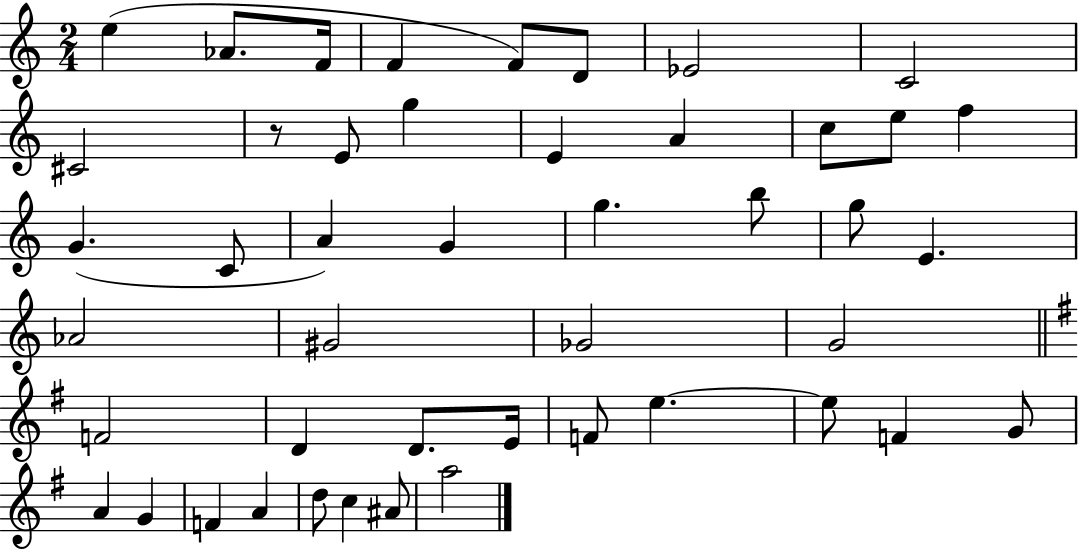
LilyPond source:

{
  \clef treble
  \numericTimeSignature
  \time 2/4
  \key c \major
  e''4( aes'8. f'16 | f'4 f'8) d'8 | ees'2 | c'2 | \break cis'2 | r8 e'8 g''4 | e'4 a'4 | c''8 e''8 f''4 | \break g'4.( c'8 | a'4) g'4 | g''4. b''8 | g''8 e'4. | \break aes'2 | gis'2 | ges'2 | g'2 | \break \bar "||" \break \key e \minor f'2 | d'4 d'8. e'16 | f'8 e''4.~ | e''8 f'4 g'8 | \break a'4 g'4 | f'4 a'4 | d''8 c''4 ais'8 | a''2 | \break \bar "|."
}